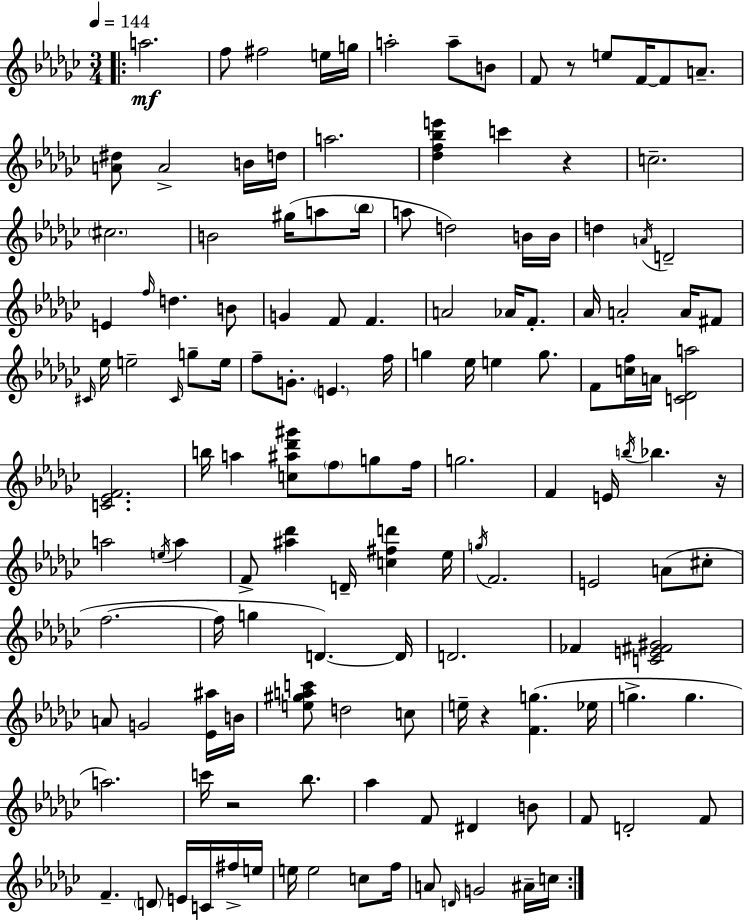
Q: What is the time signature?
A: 3/4